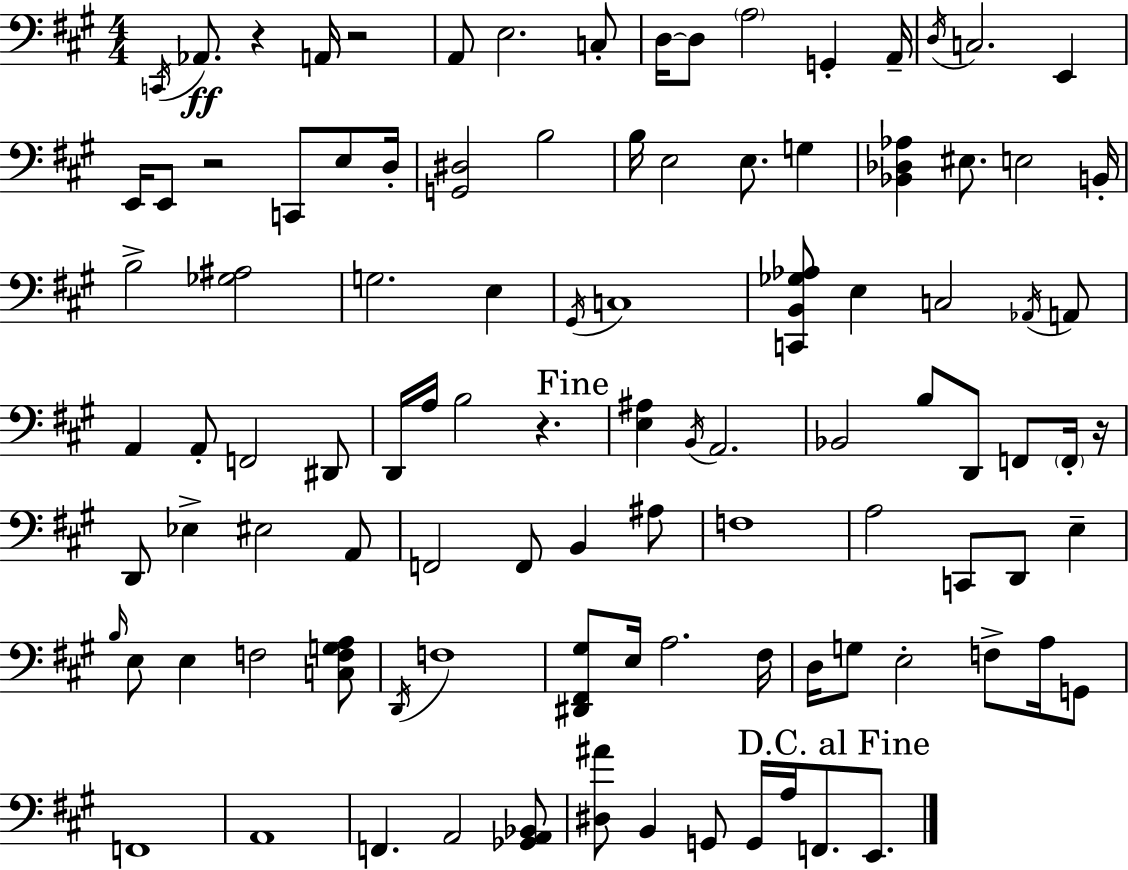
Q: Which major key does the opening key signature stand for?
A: A major